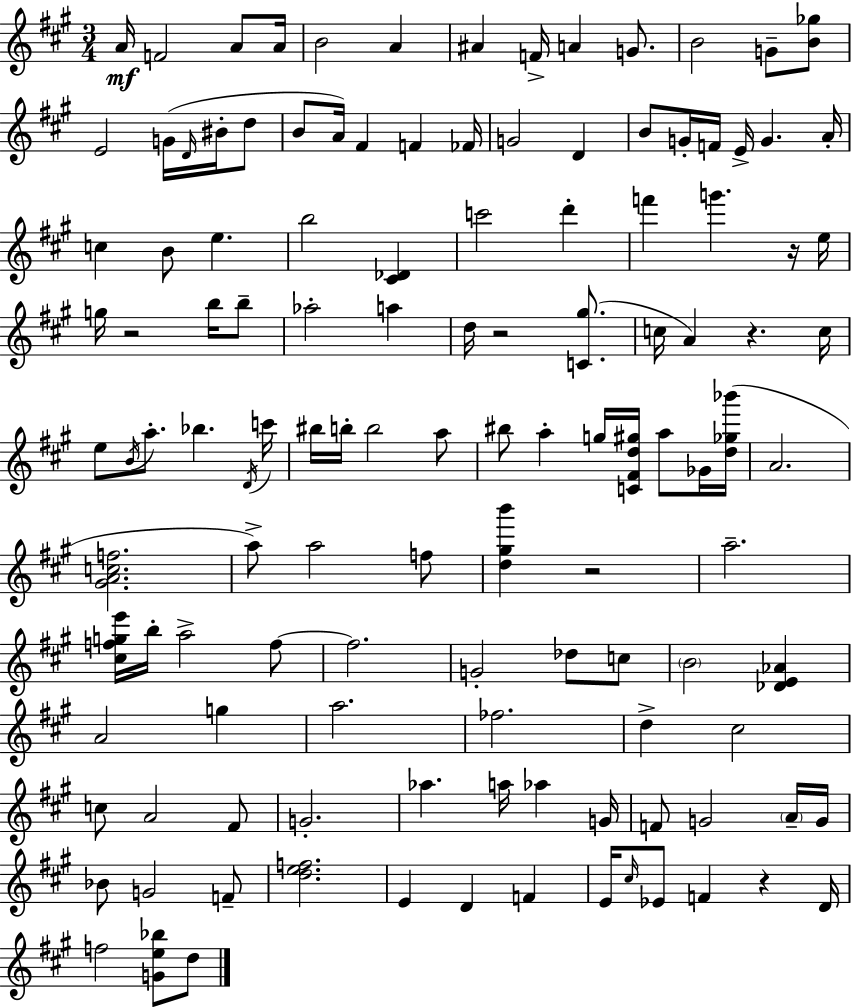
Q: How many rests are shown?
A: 6